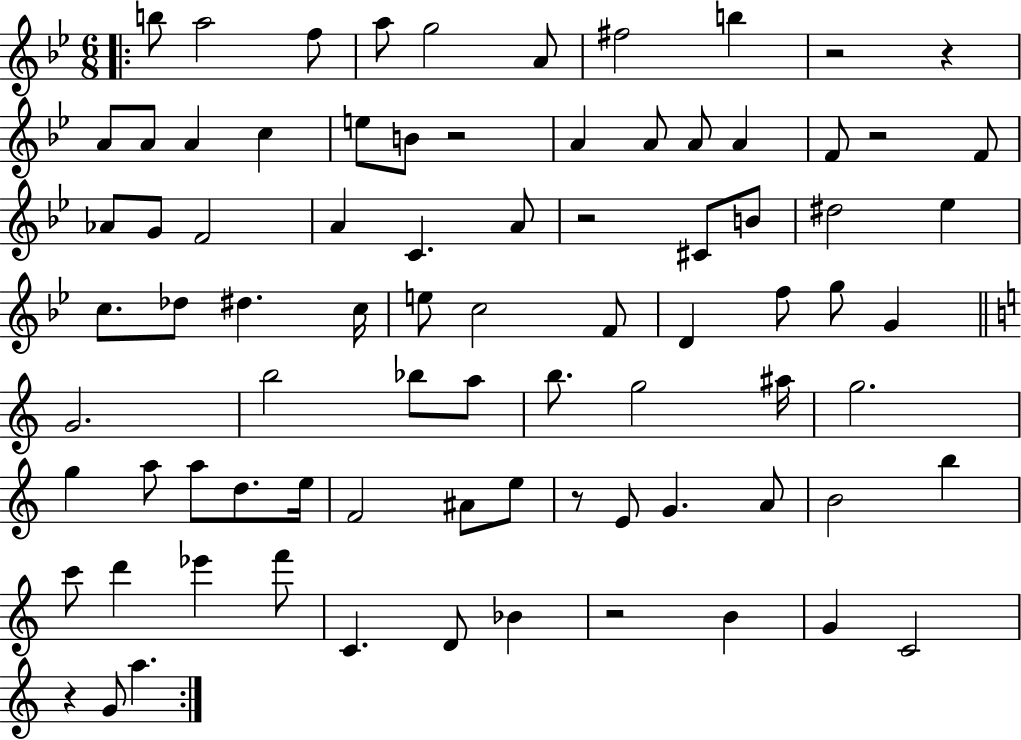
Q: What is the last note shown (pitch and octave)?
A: A5